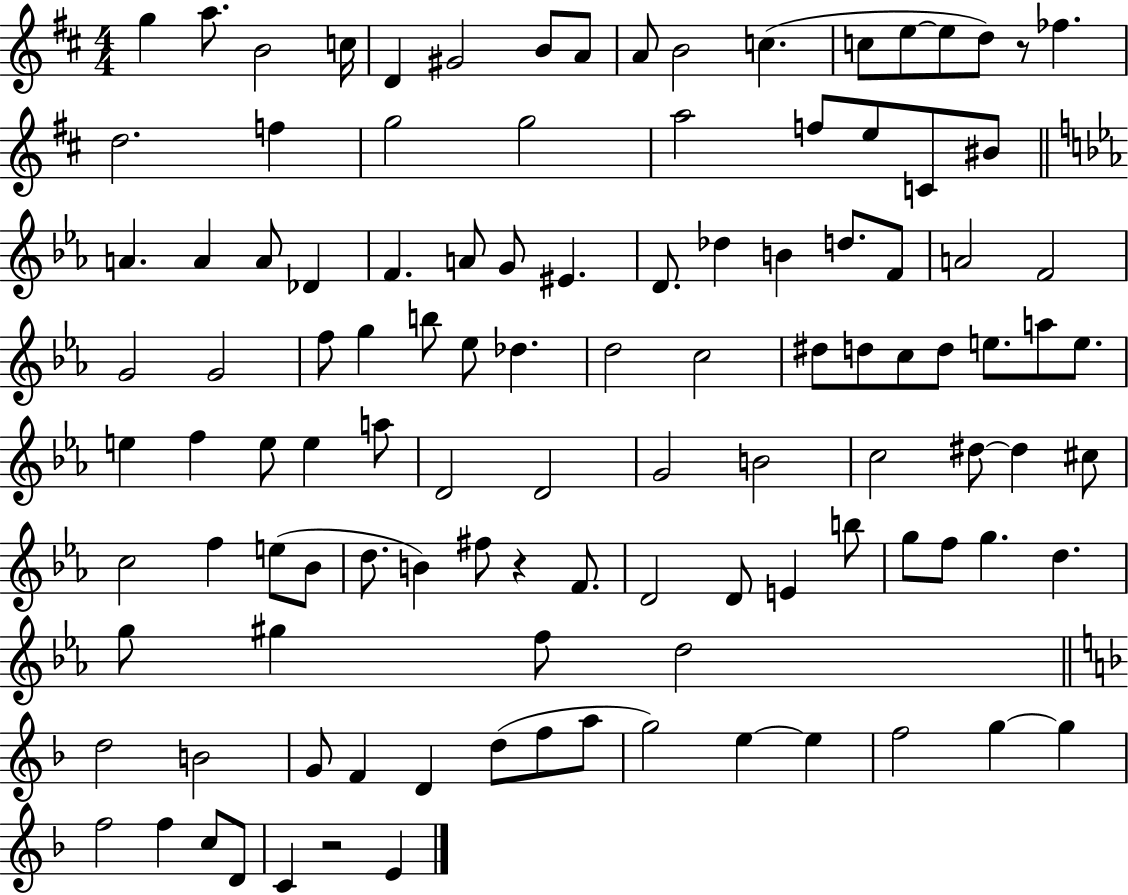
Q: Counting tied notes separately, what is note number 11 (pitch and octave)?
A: C5